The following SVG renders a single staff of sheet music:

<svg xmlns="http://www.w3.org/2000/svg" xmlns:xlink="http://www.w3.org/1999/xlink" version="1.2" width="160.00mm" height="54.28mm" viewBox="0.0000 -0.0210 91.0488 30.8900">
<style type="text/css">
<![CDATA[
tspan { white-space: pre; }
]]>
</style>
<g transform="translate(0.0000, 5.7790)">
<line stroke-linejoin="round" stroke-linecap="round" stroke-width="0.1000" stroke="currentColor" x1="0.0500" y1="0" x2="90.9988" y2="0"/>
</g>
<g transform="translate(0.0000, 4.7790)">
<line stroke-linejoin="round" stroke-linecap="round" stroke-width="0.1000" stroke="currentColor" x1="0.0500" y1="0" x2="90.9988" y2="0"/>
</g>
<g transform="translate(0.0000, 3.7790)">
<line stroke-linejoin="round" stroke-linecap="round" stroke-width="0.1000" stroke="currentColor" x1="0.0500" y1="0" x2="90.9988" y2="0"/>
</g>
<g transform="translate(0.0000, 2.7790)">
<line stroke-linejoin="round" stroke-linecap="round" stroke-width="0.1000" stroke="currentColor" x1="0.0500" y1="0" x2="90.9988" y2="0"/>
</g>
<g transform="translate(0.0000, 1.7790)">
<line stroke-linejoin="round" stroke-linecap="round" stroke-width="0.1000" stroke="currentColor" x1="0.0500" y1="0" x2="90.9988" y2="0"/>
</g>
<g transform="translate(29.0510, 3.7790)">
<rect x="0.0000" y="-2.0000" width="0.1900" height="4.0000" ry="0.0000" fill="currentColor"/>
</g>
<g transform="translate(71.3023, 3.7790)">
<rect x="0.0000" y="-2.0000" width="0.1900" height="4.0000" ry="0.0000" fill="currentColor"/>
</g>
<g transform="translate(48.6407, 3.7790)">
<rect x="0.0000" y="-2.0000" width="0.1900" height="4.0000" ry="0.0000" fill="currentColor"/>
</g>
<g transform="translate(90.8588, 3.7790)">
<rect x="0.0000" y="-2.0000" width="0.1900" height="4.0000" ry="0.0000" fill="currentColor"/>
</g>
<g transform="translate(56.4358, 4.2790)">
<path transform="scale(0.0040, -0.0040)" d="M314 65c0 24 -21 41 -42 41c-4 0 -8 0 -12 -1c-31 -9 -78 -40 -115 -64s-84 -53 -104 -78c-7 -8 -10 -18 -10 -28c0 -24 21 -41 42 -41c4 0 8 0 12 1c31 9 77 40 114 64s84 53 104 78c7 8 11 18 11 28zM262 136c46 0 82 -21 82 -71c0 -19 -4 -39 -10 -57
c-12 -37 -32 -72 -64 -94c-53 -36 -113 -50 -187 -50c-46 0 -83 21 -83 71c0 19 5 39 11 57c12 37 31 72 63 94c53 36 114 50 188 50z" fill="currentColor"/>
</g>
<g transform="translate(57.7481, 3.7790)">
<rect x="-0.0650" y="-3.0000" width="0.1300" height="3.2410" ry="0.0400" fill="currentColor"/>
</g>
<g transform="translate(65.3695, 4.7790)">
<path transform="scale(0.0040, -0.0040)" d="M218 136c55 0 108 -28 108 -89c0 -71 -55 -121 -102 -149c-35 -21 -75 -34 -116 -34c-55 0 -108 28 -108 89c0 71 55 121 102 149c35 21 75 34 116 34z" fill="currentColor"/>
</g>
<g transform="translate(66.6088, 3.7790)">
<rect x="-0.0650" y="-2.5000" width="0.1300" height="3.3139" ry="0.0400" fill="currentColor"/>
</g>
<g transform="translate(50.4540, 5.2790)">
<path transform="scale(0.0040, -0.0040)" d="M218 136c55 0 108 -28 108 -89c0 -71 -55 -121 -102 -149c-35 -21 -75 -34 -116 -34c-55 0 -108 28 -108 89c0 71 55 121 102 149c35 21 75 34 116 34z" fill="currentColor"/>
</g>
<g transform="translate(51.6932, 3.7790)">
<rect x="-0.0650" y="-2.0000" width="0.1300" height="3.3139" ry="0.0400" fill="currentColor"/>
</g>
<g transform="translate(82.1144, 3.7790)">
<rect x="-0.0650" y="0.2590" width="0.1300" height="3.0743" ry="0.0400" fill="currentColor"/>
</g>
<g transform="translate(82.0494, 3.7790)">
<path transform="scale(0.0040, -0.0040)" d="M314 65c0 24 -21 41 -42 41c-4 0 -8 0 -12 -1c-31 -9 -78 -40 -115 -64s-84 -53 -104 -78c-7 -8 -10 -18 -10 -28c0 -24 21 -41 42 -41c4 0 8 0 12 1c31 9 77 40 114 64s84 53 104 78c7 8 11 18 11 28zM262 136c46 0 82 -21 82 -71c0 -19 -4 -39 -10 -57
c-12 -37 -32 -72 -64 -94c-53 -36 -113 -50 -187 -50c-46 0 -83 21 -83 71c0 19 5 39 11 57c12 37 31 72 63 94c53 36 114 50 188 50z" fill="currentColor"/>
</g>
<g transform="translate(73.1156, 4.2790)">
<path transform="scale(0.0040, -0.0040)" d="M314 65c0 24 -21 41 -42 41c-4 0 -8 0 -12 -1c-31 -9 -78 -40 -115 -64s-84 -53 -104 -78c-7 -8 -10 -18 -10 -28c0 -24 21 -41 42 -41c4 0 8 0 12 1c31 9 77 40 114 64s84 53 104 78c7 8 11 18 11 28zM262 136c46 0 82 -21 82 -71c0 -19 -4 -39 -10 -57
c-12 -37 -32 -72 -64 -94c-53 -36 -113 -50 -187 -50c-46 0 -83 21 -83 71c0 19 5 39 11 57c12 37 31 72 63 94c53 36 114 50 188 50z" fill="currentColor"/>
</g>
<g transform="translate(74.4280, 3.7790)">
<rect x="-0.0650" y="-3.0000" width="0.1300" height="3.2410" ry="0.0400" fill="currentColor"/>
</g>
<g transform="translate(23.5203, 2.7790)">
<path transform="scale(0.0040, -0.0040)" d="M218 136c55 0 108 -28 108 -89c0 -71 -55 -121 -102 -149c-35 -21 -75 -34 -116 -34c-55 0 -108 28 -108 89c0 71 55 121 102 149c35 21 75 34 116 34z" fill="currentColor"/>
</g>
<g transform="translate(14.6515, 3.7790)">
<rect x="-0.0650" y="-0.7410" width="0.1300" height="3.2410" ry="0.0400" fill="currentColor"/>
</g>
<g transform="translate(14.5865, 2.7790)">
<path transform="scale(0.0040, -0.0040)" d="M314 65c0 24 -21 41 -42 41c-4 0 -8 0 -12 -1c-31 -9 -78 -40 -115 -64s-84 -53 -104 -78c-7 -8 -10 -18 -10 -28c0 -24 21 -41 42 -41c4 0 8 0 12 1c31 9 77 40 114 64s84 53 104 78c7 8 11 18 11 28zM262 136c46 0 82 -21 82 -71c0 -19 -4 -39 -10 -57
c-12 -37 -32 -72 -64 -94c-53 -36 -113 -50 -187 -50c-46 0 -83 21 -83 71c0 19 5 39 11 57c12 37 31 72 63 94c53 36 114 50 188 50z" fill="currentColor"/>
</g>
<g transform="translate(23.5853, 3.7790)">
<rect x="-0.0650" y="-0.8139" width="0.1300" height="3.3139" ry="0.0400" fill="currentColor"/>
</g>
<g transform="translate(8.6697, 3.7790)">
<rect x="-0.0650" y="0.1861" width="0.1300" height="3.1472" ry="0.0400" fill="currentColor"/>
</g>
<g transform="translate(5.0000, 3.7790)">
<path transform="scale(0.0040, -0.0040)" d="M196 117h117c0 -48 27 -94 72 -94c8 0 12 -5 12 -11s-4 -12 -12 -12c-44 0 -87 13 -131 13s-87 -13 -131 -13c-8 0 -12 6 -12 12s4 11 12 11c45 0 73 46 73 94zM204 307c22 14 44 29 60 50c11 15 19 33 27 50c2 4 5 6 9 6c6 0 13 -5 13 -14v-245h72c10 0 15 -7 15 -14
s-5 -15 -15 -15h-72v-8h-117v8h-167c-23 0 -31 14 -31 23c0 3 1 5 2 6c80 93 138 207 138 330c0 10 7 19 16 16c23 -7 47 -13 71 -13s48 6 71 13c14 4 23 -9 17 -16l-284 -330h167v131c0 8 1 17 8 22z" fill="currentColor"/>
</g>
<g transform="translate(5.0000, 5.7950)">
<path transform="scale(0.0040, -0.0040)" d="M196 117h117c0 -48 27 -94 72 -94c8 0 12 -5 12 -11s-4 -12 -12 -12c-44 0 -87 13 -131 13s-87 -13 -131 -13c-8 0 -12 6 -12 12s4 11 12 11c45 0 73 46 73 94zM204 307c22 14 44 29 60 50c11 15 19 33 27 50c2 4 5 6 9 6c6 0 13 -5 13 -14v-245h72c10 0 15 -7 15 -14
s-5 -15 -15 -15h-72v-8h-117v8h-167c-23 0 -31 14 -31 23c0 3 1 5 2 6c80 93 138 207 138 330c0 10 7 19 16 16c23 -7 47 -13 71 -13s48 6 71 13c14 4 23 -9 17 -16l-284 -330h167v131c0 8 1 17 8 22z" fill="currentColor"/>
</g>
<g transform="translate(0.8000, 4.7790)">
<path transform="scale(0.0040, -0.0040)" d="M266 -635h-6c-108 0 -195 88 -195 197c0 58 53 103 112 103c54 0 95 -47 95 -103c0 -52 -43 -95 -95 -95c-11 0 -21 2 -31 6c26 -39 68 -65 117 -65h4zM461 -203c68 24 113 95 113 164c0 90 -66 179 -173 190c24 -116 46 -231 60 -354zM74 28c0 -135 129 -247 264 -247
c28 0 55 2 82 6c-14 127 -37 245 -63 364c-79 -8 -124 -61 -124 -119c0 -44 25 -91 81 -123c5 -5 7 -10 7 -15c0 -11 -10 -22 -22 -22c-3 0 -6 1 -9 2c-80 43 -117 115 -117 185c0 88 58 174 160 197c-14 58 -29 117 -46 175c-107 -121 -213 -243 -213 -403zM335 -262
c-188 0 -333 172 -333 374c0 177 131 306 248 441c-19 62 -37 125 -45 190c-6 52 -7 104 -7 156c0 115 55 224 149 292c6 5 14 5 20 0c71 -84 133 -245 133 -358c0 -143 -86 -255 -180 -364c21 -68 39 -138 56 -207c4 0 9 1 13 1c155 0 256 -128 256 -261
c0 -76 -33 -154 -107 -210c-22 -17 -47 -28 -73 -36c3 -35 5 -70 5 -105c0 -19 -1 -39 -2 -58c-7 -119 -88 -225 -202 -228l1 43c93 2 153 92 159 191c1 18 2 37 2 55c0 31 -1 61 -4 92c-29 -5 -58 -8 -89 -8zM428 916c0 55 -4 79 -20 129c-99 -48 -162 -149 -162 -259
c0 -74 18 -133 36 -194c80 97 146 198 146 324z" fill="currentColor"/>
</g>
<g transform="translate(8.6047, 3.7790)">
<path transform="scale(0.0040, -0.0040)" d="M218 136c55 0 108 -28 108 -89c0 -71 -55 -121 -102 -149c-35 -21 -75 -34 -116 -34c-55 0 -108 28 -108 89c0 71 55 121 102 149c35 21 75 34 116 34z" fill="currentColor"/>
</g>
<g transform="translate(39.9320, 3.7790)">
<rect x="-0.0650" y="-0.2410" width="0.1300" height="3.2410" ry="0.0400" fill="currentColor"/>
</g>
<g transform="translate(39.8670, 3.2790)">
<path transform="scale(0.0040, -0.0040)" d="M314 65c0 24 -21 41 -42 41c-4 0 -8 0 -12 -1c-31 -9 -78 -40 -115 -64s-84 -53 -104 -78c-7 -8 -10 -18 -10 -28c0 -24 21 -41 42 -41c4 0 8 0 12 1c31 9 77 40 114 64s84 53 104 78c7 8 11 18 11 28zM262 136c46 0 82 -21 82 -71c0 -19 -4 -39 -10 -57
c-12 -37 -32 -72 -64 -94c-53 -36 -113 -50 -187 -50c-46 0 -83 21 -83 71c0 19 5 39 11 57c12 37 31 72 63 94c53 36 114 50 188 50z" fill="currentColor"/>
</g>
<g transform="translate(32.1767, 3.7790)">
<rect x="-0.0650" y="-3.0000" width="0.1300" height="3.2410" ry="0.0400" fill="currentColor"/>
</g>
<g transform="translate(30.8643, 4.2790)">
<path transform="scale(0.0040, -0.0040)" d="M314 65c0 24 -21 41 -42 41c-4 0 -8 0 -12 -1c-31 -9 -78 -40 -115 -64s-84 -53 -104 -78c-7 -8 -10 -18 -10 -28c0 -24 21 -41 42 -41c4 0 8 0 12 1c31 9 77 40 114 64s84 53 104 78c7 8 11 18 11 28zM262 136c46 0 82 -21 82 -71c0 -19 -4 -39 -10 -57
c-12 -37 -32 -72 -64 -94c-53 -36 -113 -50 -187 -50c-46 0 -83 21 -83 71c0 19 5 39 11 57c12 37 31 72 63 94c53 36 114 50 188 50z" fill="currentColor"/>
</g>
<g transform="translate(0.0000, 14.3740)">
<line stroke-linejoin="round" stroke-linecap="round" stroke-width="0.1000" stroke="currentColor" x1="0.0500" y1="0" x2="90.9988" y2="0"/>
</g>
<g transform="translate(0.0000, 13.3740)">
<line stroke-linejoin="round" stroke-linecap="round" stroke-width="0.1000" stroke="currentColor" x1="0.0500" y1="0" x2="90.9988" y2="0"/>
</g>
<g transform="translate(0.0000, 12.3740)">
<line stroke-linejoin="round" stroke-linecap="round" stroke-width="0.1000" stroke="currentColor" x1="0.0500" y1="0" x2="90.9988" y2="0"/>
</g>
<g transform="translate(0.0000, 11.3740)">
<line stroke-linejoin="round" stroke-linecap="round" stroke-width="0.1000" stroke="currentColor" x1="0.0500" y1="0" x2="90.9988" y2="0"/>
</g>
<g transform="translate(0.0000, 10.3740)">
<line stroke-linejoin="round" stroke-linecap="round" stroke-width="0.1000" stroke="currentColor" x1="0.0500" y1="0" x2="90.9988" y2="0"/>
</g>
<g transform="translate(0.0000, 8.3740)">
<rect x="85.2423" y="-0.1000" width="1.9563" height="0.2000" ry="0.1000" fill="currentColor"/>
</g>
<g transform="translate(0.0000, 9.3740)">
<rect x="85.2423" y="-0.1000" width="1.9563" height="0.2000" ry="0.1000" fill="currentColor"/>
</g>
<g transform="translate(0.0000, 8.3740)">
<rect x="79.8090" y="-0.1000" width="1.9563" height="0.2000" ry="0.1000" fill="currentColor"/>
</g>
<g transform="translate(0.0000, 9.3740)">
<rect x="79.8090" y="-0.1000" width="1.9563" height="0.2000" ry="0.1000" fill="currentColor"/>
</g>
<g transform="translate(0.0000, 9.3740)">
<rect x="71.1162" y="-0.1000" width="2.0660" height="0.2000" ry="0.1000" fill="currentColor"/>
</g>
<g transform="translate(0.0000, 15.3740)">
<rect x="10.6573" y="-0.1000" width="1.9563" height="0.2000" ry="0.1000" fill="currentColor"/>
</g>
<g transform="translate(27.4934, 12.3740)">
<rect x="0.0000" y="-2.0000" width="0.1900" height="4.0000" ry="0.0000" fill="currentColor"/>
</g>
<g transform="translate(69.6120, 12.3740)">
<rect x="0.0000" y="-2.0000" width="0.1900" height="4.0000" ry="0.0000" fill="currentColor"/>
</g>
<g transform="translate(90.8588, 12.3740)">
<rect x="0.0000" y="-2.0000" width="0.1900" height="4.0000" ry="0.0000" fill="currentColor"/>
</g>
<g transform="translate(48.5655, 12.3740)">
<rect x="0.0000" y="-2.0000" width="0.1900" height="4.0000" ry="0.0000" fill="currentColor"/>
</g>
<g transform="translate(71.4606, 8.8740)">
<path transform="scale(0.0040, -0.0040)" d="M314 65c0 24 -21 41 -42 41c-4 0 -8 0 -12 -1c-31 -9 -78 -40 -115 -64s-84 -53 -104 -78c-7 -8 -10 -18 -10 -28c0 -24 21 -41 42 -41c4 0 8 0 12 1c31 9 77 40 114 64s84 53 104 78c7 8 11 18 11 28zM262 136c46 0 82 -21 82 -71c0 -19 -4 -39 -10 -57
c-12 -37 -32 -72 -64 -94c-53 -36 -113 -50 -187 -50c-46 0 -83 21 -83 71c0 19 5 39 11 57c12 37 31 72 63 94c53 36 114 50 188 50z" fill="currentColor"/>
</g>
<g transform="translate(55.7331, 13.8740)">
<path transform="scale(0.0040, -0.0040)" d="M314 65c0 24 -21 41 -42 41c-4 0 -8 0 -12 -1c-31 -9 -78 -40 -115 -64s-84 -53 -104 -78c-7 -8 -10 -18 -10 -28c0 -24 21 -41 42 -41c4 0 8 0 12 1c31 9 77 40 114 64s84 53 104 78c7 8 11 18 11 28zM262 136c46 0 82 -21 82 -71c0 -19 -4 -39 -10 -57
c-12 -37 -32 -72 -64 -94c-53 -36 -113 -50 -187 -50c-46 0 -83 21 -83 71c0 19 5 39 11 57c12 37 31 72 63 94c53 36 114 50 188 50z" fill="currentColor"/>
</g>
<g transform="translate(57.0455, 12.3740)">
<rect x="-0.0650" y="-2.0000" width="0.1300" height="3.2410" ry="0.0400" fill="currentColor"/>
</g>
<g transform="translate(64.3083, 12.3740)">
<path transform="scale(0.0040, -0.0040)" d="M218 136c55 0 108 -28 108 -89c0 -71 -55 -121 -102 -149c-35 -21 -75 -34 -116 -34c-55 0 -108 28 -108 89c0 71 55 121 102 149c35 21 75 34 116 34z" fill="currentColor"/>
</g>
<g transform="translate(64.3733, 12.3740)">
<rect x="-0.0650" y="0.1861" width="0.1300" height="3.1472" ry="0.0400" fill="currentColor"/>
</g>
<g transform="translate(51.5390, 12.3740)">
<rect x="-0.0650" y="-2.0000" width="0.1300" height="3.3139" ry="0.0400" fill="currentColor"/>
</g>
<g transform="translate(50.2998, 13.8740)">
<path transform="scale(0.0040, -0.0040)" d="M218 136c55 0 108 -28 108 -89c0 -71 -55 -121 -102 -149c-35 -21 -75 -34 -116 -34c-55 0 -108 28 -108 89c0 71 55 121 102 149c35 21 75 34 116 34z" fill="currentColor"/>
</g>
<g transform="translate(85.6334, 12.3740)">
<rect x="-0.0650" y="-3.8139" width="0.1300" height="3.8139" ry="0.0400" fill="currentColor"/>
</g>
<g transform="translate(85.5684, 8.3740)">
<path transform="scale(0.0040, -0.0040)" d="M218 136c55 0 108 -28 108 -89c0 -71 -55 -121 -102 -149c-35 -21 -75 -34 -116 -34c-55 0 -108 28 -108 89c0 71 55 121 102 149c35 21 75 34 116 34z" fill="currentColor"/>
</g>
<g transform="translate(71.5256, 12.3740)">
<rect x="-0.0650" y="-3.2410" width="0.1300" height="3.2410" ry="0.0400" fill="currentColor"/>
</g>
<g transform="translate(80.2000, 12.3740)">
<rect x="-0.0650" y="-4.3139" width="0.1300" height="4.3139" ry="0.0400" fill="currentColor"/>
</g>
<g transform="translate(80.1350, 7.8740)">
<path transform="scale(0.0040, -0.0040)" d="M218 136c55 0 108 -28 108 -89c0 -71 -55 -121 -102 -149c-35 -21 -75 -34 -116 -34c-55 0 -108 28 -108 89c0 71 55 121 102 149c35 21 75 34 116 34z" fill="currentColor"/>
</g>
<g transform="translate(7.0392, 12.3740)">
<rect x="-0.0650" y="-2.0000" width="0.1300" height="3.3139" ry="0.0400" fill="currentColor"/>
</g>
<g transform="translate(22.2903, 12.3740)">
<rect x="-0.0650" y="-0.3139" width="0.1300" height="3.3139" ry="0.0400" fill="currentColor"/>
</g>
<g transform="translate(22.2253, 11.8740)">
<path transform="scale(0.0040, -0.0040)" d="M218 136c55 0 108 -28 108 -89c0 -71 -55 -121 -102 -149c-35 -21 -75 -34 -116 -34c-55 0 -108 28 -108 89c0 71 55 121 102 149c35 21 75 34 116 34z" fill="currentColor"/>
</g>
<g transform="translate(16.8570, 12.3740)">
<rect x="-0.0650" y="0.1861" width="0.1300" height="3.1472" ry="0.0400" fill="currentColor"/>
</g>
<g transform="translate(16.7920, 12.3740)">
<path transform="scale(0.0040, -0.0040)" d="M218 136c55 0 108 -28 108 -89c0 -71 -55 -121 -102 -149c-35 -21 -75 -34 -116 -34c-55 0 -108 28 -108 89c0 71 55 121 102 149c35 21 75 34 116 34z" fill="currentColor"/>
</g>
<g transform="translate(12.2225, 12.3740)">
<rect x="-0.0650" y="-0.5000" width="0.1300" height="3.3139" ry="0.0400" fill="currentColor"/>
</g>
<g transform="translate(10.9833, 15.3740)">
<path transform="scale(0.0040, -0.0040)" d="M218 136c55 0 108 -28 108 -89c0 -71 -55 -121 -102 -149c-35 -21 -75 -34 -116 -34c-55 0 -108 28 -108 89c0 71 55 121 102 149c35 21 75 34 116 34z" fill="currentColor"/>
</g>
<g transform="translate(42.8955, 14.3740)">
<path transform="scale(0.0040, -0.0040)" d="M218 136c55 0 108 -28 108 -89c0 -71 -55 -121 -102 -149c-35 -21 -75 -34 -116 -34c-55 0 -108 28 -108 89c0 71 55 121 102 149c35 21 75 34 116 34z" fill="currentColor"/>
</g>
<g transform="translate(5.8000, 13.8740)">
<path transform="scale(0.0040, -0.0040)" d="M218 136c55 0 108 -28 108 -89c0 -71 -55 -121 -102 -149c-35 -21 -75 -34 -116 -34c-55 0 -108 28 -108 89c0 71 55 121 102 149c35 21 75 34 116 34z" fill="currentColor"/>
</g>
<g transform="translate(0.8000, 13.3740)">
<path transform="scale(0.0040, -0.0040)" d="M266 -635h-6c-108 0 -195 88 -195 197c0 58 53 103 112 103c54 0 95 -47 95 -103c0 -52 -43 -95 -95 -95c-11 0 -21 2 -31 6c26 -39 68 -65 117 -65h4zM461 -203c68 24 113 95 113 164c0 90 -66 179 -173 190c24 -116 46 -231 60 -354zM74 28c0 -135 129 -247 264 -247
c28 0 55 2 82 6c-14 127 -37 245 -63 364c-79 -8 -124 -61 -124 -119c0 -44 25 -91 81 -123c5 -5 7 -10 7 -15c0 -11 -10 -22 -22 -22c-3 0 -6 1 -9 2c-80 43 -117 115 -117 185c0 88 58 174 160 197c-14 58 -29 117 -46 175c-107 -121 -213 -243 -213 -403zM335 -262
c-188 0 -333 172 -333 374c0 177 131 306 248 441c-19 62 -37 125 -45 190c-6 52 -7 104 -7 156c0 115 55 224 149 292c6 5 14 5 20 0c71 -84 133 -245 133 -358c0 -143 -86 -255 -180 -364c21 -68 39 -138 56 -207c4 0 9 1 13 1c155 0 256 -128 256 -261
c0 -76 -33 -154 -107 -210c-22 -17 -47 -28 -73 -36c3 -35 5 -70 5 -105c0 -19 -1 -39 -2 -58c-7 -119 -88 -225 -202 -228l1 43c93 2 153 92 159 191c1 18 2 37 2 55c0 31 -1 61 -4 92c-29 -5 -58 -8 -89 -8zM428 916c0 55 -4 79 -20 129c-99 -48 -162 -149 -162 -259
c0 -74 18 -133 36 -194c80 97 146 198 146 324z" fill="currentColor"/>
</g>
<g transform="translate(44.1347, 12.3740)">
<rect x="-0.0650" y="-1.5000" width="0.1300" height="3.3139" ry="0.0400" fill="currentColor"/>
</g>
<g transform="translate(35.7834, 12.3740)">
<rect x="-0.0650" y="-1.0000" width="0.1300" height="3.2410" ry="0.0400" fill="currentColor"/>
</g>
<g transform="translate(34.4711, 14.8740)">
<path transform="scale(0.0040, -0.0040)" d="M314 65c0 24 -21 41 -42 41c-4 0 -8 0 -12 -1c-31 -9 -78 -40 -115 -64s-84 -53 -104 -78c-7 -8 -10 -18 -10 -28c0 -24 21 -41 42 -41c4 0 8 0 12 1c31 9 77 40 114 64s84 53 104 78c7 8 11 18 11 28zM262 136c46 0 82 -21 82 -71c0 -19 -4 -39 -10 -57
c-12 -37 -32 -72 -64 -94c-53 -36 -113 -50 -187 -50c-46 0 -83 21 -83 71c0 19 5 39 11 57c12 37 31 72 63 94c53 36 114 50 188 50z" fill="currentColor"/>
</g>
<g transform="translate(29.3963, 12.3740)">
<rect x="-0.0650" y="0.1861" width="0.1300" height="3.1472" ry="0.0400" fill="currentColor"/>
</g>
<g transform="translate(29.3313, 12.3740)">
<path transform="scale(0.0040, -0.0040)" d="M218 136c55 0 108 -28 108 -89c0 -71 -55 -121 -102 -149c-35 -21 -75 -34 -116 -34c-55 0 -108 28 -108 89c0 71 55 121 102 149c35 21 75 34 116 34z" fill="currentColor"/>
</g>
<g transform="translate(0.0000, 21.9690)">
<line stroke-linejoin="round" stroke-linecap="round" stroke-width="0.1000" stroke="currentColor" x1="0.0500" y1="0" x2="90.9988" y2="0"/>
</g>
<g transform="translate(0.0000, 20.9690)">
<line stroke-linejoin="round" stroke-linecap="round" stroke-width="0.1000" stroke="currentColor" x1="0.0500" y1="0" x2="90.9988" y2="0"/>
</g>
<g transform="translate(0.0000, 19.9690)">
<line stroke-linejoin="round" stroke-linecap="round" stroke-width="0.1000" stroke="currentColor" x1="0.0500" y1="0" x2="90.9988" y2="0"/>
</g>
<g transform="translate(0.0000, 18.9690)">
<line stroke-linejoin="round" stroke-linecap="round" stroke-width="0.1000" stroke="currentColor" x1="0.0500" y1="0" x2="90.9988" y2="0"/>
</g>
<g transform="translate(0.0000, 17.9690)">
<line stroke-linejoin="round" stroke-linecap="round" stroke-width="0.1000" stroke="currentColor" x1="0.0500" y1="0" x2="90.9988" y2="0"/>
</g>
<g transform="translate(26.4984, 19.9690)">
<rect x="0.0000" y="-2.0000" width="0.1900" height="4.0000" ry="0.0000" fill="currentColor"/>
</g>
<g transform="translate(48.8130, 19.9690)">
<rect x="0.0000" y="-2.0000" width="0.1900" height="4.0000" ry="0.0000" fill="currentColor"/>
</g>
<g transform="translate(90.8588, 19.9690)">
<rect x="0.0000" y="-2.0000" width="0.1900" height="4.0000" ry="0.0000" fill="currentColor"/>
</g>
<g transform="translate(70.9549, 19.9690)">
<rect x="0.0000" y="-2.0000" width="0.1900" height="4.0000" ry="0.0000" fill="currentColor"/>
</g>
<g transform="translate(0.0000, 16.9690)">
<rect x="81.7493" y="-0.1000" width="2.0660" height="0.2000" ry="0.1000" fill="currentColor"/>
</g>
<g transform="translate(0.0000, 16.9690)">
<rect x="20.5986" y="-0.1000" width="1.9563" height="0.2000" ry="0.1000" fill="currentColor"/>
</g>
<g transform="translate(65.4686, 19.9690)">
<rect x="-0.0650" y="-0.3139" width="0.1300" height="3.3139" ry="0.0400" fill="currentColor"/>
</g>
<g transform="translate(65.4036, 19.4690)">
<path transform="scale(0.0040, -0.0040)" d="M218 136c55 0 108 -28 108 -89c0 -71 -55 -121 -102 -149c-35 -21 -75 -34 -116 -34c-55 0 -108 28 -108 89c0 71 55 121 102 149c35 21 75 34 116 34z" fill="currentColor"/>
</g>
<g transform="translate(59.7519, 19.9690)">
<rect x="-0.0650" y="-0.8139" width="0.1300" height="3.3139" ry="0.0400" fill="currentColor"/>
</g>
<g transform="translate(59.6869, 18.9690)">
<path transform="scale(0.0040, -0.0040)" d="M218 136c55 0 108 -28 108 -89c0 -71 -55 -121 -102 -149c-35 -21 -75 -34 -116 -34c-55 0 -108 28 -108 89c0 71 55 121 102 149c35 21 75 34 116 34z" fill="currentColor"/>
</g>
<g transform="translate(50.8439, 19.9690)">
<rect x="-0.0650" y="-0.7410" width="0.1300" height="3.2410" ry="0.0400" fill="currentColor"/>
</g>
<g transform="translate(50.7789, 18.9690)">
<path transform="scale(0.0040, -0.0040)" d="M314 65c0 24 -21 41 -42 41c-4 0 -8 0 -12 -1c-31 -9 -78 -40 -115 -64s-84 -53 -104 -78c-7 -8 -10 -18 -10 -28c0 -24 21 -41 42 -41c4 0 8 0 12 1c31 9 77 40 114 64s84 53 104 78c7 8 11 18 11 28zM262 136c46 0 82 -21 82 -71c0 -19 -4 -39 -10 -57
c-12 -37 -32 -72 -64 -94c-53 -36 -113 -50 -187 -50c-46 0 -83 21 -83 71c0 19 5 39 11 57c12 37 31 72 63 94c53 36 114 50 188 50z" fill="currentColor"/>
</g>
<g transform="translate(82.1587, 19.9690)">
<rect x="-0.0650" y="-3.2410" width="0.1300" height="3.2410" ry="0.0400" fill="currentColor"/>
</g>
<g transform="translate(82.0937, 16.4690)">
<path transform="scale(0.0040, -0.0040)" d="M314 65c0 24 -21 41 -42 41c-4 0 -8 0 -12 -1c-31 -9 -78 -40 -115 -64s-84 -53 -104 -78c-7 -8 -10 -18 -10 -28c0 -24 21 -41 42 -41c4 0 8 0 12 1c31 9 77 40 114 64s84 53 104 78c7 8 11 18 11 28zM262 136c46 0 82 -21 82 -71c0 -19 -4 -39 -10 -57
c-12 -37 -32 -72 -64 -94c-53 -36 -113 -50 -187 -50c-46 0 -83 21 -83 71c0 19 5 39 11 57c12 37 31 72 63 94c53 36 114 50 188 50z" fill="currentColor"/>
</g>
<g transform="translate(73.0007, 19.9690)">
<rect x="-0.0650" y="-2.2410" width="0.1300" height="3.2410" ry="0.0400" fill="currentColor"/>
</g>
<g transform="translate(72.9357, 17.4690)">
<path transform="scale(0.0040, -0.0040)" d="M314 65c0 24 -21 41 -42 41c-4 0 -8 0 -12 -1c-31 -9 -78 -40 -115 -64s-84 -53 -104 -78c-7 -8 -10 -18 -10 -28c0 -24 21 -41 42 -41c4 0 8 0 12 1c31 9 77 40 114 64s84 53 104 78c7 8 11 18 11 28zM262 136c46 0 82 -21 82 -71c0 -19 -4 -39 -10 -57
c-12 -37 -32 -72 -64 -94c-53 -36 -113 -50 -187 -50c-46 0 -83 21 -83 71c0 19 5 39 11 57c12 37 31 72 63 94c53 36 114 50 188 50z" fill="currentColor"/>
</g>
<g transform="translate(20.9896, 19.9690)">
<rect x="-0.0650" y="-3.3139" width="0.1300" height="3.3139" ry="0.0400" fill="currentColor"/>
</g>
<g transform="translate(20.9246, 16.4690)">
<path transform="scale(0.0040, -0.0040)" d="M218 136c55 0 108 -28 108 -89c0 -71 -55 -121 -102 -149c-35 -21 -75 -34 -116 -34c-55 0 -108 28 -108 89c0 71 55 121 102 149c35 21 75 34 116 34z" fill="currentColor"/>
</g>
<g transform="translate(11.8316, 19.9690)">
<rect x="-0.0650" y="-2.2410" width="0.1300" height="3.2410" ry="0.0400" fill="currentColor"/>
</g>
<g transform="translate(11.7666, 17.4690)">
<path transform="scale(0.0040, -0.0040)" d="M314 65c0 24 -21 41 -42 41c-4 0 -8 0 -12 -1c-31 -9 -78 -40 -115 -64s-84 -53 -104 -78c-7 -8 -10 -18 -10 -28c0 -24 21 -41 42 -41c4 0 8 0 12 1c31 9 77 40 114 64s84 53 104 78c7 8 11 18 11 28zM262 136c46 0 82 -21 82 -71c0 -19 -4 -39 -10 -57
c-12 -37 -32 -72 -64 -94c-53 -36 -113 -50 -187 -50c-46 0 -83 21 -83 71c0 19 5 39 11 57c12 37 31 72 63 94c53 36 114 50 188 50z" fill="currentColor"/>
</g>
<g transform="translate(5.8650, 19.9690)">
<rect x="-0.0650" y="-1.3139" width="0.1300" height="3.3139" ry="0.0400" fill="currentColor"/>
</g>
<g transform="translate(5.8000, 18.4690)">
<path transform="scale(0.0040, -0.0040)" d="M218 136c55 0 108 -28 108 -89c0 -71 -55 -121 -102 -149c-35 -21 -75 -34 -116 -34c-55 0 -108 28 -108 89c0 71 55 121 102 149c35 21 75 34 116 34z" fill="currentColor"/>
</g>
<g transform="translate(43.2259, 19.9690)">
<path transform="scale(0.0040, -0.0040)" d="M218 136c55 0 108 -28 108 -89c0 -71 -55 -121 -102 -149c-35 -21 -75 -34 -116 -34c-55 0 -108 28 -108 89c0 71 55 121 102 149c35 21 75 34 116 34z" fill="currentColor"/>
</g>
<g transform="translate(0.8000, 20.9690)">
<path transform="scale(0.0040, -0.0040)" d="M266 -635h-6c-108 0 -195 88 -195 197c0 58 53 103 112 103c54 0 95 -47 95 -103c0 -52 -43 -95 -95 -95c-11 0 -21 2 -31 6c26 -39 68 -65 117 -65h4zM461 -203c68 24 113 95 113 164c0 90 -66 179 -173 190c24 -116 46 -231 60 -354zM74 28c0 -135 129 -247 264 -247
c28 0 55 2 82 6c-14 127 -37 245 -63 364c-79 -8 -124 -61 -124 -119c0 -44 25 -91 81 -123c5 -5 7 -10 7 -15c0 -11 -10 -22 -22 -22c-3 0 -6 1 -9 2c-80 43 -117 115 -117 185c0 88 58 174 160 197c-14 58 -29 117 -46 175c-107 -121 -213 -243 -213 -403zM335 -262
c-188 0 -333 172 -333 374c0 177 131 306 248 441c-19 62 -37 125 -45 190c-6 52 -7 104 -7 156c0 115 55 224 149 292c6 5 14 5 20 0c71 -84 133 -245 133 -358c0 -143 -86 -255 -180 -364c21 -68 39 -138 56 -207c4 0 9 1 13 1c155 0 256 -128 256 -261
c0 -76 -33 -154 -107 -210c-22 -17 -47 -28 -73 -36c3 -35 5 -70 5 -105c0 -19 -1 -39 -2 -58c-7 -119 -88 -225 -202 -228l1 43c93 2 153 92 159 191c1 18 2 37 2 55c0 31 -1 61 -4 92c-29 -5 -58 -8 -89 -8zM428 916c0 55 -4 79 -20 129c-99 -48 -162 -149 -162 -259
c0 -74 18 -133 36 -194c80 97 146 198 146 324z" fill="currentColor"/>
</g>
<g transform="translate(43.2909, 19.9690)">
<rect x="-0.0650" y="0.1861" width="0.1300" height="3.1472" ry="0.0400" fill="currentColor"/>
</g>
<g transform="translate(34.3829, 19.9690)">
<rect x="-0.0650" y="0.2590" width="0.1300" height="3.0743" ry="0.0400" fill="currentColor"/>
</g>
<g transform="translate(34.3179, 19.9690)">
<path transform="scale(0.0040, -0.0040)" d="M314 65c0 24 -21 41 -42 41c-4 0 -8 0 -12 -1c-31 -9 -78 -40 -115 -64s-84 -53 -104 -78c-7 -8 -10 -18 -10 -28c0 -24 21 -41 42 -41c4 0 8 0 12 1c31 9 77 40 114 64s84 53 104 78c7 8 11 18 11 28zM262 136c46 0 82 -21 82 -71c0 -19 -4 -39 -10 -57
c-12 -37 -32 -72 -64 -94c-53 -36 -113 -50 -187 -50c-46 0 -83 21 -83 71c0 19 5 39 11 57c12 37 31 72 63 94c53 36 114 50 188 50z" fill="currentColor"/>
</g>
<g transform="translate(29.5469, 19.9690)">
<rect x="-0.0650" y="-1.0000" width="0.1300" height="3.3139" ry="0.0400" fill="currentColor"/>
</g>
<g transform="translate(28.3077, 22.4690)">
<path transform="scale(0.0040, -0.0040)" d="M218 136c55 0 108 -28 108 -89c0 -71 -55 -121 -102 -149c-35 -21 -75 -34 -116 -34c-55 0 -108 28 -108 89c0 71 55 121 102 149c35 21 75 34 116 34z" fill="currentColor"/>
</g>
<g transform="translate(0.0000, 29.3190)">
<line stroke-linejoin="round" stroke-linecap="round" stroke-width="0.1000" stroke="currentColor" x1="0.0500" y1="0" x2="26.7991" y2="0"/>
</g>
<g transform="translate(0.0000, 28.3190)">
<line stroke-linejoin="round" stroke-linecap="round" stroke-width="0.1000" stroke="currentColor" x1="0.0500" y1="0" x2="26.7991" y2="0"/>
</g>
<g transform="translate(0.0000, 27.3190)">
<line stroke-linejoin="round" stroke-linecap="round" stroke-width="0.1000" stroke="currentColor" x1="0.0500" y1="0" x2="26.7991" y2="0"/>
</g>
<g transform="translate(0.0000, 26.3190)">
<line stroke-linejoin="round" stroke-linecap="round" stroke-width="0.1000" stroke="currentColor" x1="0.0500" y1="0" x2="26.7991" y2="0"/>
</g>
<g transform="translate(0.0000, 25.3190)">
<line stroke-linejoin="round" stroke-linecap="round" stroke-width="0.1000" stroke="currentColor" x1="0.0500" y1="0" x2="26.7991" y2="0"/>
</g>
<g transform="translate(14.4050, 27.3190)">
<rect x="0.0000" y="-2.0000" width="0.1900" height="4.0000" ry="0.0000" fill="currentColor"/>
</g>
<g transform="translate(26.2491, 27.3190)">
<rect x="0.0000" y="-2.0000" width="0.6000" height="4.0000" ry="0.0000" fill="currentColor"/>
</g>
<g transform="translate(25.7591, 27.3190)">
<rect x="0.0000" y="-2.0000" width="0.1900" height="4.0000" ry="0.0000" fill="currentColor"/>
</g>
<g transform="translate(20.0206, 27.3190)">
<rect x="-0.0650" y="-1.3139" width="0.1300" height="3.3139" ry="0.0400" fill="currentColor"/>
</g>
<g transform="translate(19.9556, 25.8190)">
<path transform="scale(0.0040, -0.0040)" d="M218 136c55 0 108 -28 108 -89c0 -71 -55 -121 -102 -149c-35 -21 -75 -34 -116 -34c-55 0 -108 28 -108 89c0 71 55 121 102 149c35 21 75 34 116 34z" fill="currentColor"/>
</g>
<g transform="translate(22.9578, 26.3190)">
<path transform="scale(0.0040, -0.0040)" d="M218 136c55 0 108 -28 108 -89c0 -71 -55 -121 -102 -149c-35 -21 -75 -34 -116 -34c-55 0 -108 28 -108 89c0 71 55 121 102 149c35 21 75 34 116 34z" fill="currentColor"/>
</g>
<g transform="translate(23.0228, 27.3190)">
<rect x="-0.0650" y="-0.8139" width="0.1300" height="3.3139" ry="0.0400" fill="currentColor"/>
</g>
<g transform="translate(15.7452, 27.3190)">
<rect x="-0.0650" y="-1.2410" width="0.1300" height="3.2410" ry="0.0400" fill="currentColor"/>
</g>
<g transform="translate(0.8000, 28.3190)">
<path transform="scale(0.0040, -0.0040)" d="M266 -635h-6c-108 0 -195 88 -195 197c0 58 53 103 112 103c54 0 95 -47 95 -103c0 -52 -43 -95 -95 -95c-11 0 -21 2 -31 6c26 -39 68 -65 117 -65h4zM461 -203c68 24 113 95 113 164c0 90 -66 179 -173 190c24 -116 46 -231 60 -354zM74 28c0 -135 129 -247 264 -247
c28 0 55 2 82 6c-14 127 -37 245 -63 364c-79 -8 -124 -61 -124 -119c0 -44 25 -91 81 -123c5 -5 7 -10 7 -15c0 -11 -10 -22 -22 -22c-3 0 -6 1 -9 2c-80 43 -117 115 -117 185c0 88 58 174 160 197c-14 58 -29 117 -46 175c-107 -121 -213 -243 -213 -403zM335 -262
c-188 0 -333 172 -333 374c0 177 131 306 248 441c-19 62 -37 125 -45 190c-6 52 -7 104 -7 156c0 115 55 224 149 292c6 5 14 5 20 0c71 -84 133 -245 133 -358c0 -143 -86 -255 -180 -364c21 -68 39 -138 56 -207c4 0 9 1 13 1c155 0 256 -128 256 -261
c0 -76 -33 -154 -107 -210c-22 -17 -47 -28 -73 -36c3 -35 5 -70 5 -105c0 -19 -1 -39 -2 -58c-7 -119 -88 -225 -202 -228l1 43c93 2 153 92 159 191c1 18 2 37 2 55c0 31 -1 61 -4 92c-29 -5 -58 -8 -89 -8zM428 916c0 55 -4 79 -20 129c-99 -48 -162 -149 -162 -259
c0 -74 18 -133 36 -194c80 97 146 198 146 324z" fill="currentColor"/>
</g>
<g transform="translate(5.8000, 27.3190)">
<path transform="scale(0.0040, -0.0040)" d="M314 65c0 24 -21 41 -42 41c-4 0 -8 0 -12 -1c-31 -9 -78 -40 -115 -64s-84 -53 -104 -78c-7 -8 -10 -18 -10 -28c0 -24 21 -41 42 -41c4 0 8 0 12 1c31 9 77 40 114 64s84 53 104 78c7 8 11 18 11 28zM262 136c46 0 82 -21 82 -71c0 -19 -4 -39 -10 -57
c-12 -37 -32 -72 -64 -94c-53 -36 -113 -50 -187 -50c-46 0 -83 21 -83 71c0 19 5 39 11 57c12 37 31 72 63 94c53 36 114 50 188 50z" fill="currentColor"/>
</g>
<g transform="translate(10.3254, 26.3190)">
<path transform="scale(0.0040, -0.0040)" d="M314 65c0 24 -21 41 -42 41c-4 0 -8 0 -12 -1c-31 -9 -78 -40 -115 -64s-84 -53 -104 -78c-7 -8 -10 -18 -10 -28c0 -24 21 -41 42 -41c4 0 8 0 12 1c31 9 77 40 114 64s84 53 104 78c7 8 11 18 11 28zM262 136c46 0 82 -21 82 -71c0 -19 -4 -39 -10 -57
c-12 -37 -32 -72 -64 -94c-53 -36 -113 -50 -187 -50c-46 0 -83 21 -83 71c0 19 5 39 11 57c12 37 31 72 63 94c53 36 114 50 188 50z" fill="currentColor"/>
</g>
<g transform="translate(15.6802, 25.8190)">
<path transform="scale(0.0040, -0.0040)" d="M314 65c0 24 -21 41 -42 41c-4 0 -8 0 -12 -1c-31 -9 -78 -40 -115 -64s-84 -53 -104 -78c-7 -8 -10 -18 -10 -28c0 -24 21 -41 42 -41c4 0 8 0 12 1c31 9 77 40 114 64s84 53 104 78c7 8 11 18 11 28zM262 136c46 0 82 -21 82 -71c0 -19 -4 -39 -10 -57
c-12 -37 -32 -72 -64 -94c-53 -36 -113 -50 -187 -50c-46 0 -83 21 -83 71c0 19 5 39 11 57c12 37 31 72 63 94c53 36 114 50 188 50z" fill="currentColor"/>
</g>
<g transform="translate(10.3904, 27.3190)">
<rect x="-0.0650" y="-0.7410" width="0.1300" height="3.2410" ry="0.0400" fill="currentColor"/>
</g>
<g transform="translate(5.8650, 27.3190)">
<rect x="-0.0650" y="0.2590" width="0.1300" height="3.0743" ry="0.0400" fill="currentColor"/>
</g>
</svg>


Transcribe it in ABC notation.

X:1
T:
M:4/4
L:1/8
K:C
B2 d4 d2 | A4 c4 | F2 A4 G2 | A4 B4 |
F2 C2 B2 c2 | B2 D4 E2 | F2 F4 B2 | b4 d'2 c'2 |
e2 g4 b2 | D2 B4 B2 | d4 d2 c2 | g4 b4 |
B4 d4 | e4 e2 d2 |]